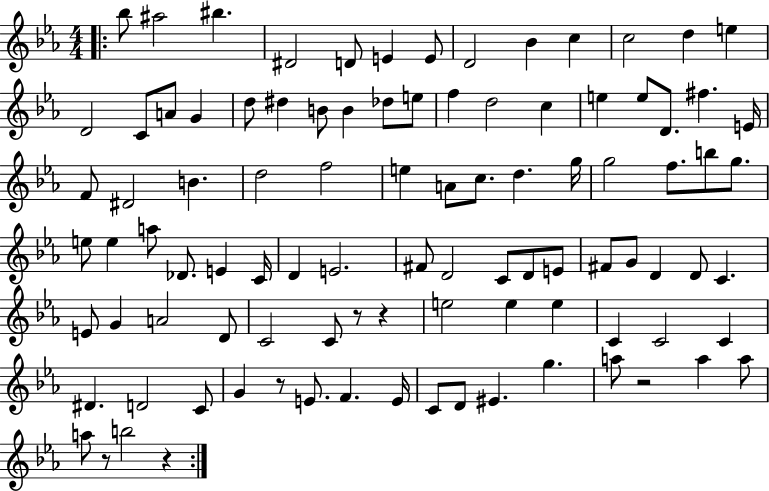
Bb5/e A#5/h B#5/q. D#4/h D4/e E4/q E4/e D4/h Bb4/q C5/q C5/h D5/q E5/q D4/h C4/e A4/e G4/q D5/e D#5/q B4/e B4/q Db5/e E5/e F5/q D5/h C5/q E5/q E5/e D4/e. F#5/q. E4/s F4/e D#4/h B4/q. D5/h F5/h E5/q A4/e C5/e. D5/q. G5/s G5/h F5/e. B5/e G5/e. E5/e E5/q A5/e Db4/e. E4/q C4/s D4/q E4/h. F#4/e D4/h C4/e D4/e E4/e F#4/e G4/e D4/q D4/e C4/q. E4/e G4/q A4/h D4/e C4/h C4/e R/e R/q E5/h E5/q E5/q C4/q C4/h C4/q D#4/q. D4/h C4/e G4/q R/e E4/e. F4/q. E4/s C4/e D4/e E#4/q. G5/q. A5/e R/h A5/q A5/e A5/e R/e B5/h R/q